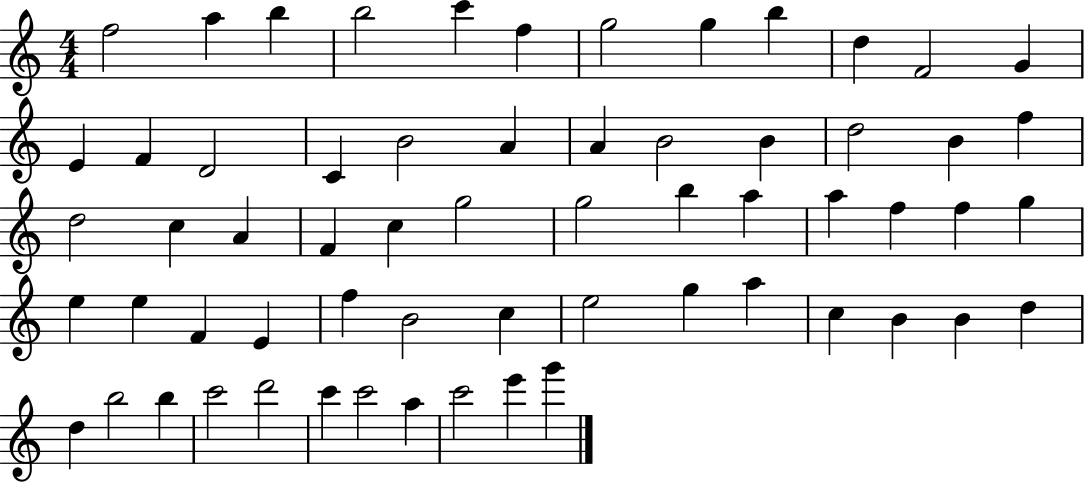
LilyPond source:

{
  \clef treble
  \numericTimeSignature
  \time 4/4
  \key c \major
  f''2 a''4 b''4 | b''2 c'''4 f''4 | g''2 g''4 b''4 | d''4 f'2 g'4 | \break e'4 f'4 d'2 | c'4 b'2 a'4 | a'4 b'2 b'4 | d''2 b'4 f''4 | \break d''2 c''4 a'4 | f'4 c''4 g''2 | g''2 b''4 a''4 | a''4 f''4 f''4 g''4 | \break e''4 e''4 f'4 e'4 | f''4 b'2 c''4 | e''2 g''4 a''4 | c''4 b'4 b'4 d''4 | \break d''4 b''2 b''4 | c'''2 d'''2 | c'''4 c'''2 a''4 | c'''2 e'''4 g'''4 | \break \bar "|."
}